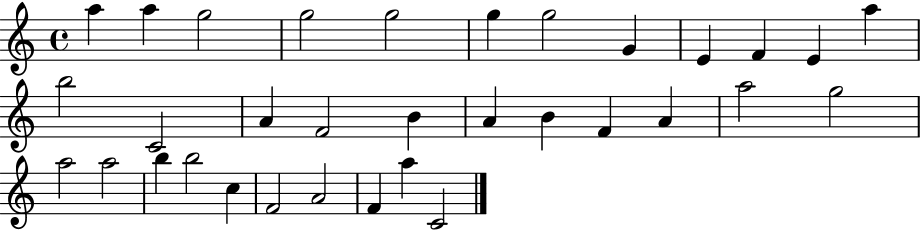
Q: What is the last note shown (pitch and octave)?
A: C4